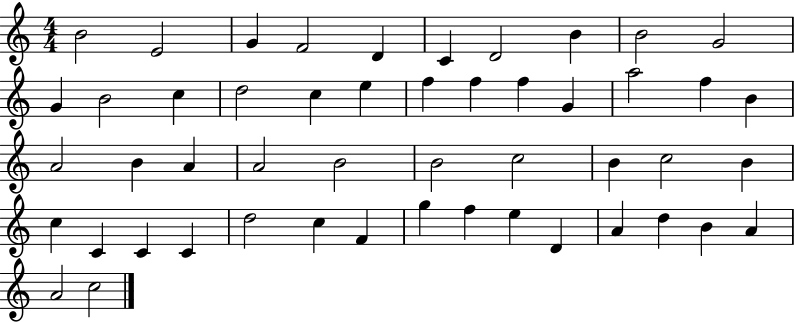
{
  \clef treble
  \numericTimeSignature
  \time 4/4
  \key c \major
  b'2 e'2 | g'4 f'2 d'4 | c'4 d'2 b'4 | b'2 g'2 | \break g'4 b'2 c''4 | d''2 c''4 e''4 | f''4 f''4 f''4 g'4 | a''2 f''4 b'4 | \break a'2 b'4 a'4 | a'2 b'2 | b'2 c''2 | b'4 c''2 b'4 | \break c''4 c'4 c'4 c'4 | d''2 c''4 f'4 | g''4 f''4 e''4 d'4 | a'4 d''4 b'4 a'4 | \break a'2 c''2 | \bar "|."
}